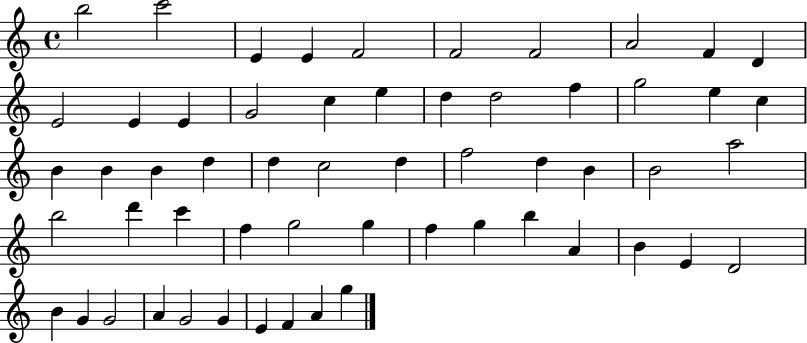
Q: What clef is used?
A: treble